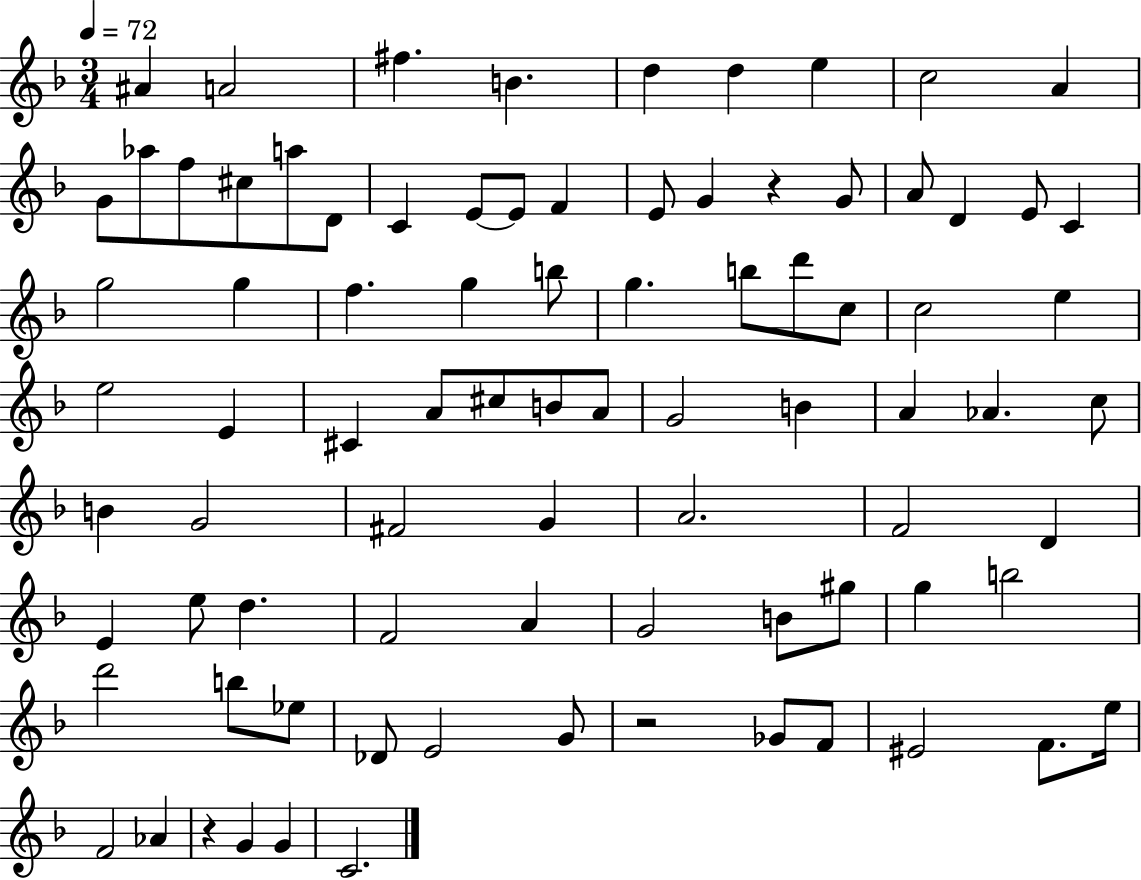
{
  \clef treble
  \numericTimeSignature
  \time 3/4
  \key f \major
  \tempo 4 = 72
  ais'4 a'2 | fis''4. b'4. | d''4 d''4 e''4 | c''2 a'4 | \break g'8 aes''8 f''8 cis''8 a''8 d'8 | c'4 e'8~ e'8 f'4 | e'8 g'4 r4 g'8 | a'8 d'4 e'8 c'4 | \break g''2 g''4 | f''4. g''4 b''8 | g''4. b''8 d'''8 c''8 | c''2 e''4 | \break e''2 e'4 | cis'4 a'8 cis''8 b'8 a'8 | g'2 b'4 | a'4 aes'4. c''8 | \break b'4 g'2 | fis'2 g'4 | a'2. | f'2 d'4 | \break e'4 e''8 d''4. | f'2 a'4 | g'2 b'8 gis''8 | g''4 b''2 | \break d'''2 b''8 ees''8 | des'8 e'2 g'8 | r2 ges'8 f'8 | eis'2 f'8. e''16 | \break f'2 aes'4 | r4 g'4 g'4 | c'2. | \bar "|."
}